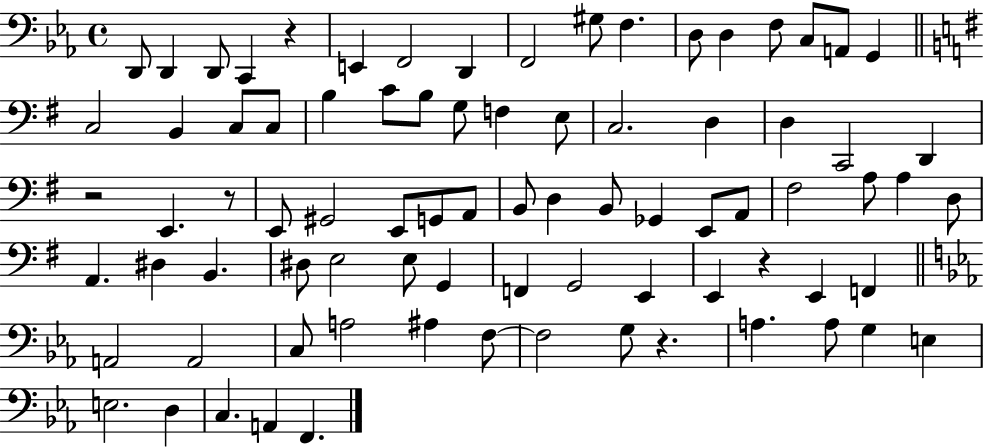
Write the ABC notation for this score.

X:1
T:
M:C
L:1/8
K:Eb clef=bass
D,, D,,2 D,, C,,2 z2 | =E,,2 F,,4 D,,2 | F,,4 ^G, F,3 | D, D,2 F, C, =A,, G,,2 ||
K:G clef=bass
C,4 B,,2 C, C, | B,2 C B, G, =F,2 E, | C,6 D,2 | D,2 C,,4 D,,2 |
z4 E,,3 z | E,, ^G,,4 E,, =G,, A,, | B,, D,2 B,, _G,,2 E,, A,, | F,4 A, A,2 D, |
A,,3 ^D,2 B,,3 | ^D, E,4 E, G,,2 | =F,,2 G,,4 E,,2 | E,,2 z2 E,,2 =F,,2 ||
K:Cm clef=bass
=A,,4 =A,,4 | C, =A,4 ^A,2 F,- | F,4 G, z3 | =A,3 =A, G,2 =E,2 |
=E,6 D,2 | C,3 =A,,2 F,,3 |]